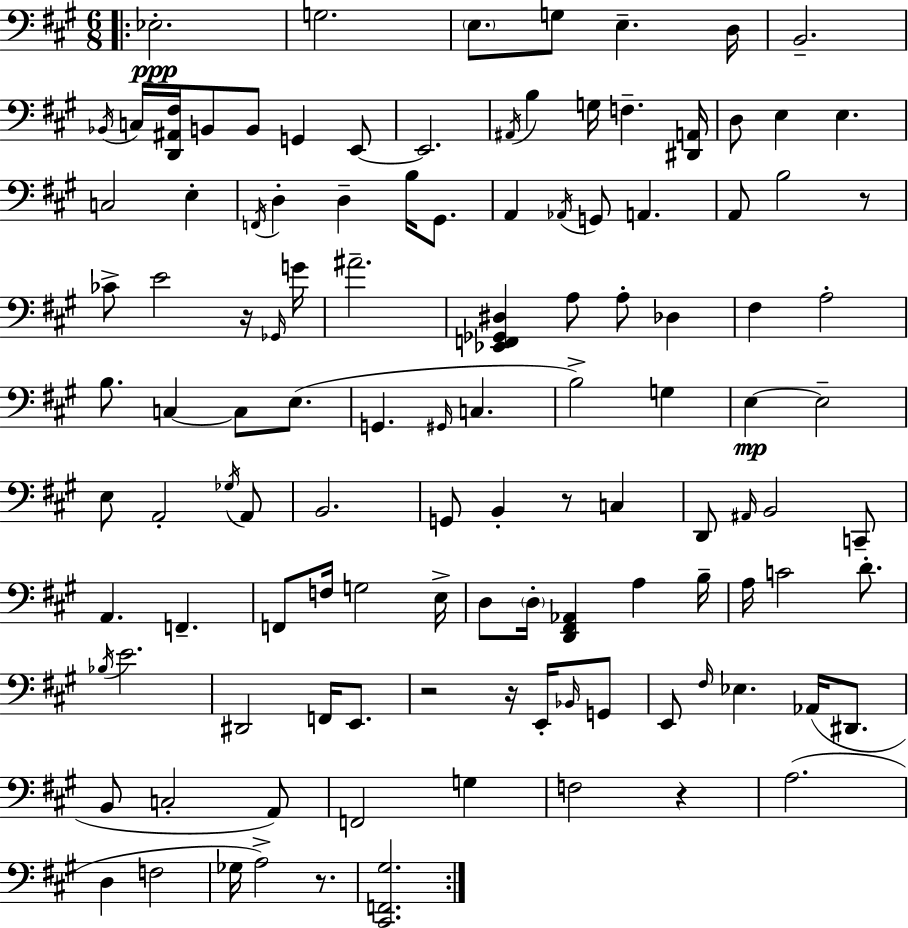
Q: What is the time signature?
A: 6/8